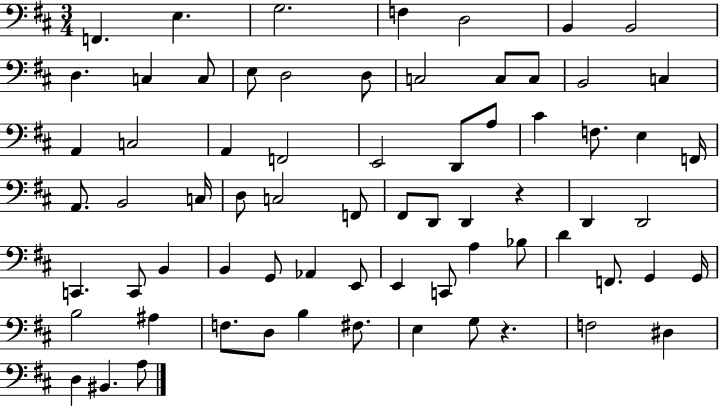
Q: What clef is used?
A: bass